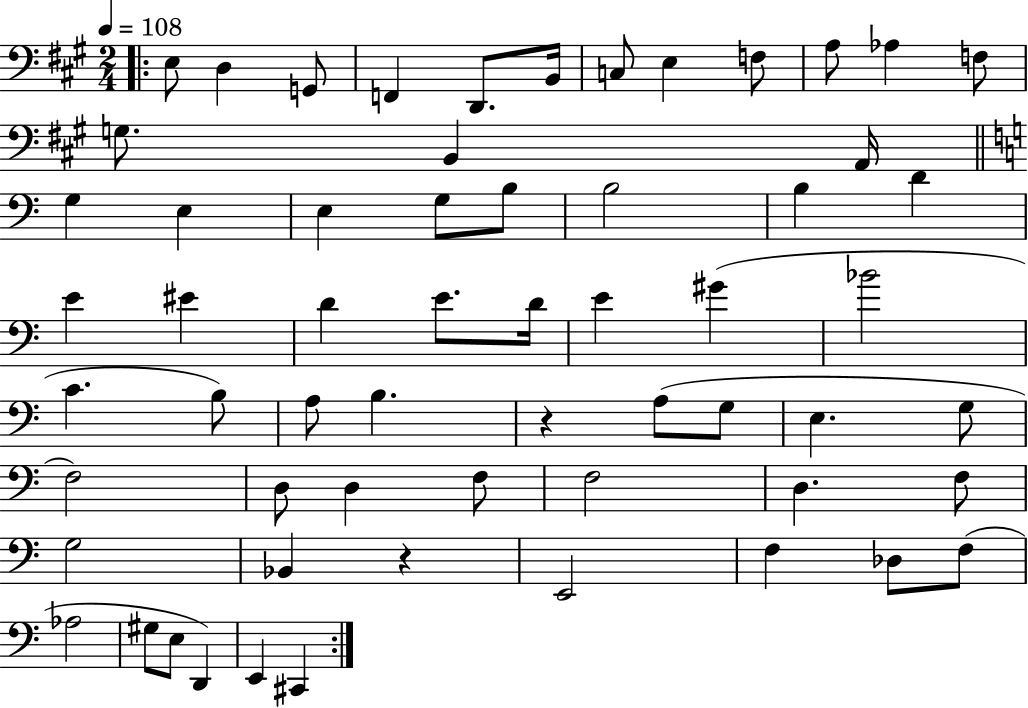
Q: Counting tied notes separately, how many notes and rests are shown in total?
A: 60